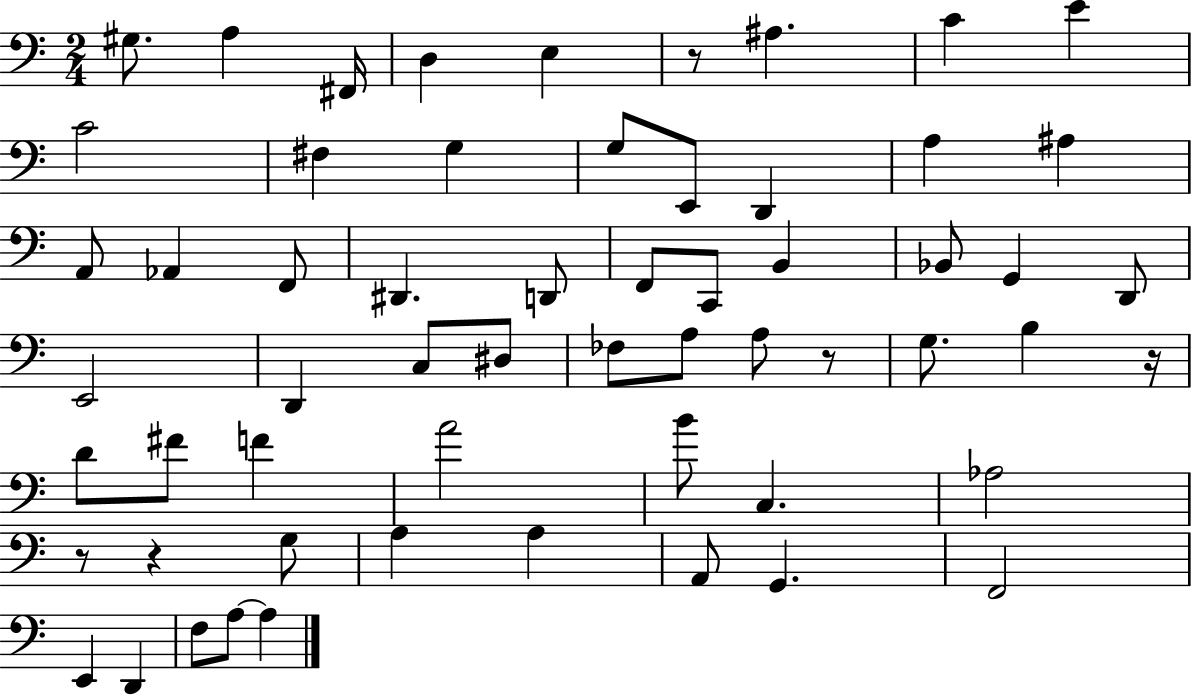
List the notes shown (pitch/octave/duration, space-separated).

G#3/e. A3/q F#2/s D3/q E3/q R/e A#3/q. C4/q E4/q C4/h F#3/q G3/q G3/e E2/e D2/q A3/q A#3/q A2/e Ab2/q F2/e D#2/q. D2/e F2/e C2/e B2/q Bb2/e G2/q D2/e E2/h D2/q C3/e D#3/e Fb3/e A3/e A3/e R/e G3/e. B3/q R/s D4/e F#4/e F4/q A4/h B4/e C3/q. Ab3/h R/e R/q G3/e A3/q A3/q A2/e G2/q. F2/h E2/q D2/q F3/e A3/e A3/q